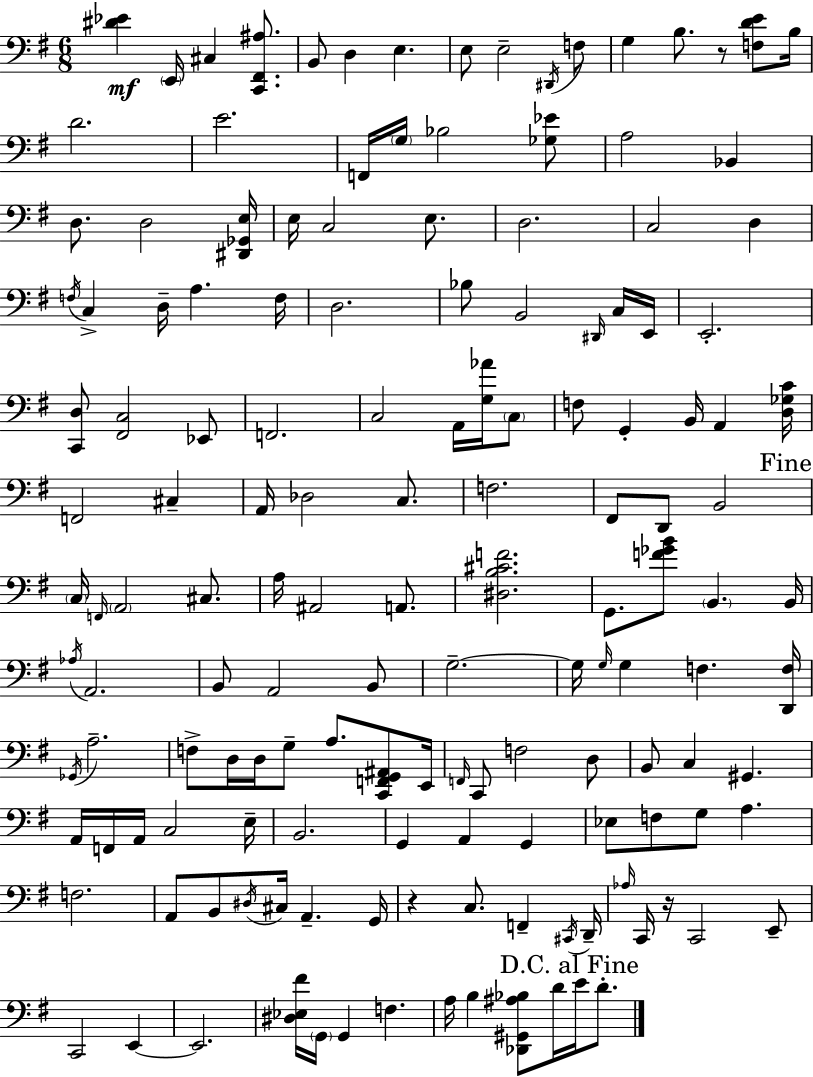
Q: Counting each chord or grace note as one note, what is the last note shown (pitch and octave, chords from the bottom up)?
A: D4